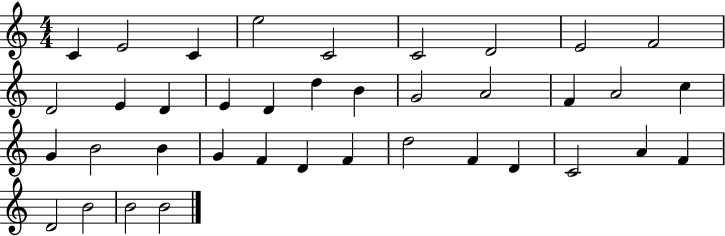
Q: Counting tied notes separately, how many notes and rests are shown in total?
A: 38